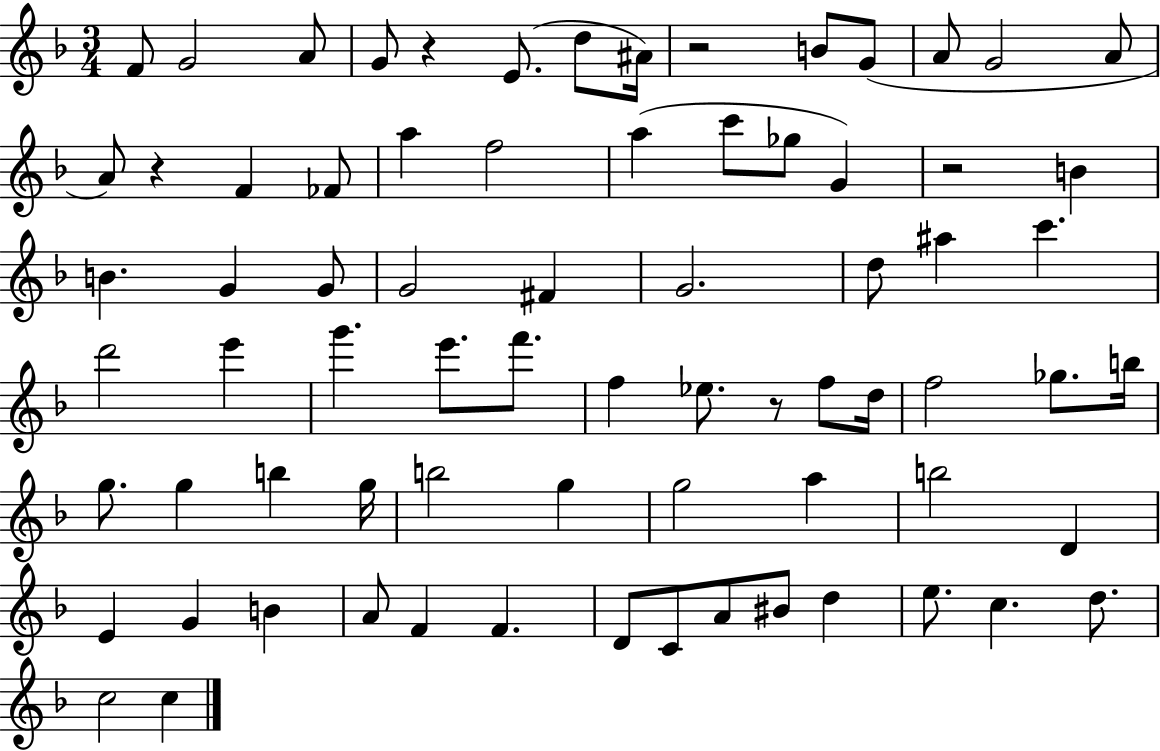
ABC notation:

X:1
T:
M:3/4
L:1/8
K:F
F G4 A | G z2 (E3/2 d ^A/2) | z4 =B (G | A G4 A |
A) z2 F2 _F | a2 f4 | (a2 c' _g =G2) | z4 =B2 |
=B3 G2 G | G4 ^F2 | G6 | d ^a2 c'3 |
d'4 e'2 | g'3 e'3/2 f'3/2 | f2 _e3/2 z f d/2 | f4 _g3/2 =b/2 |
g3/2 g2 =b2 g/2 | =b4 g2 | g4 a2 | =b4 D2 |
E2 G2 =B2 | A F2 F3 | D C A ^B d2 | e3/2 c3 d3/2 |
c4 c2 |]